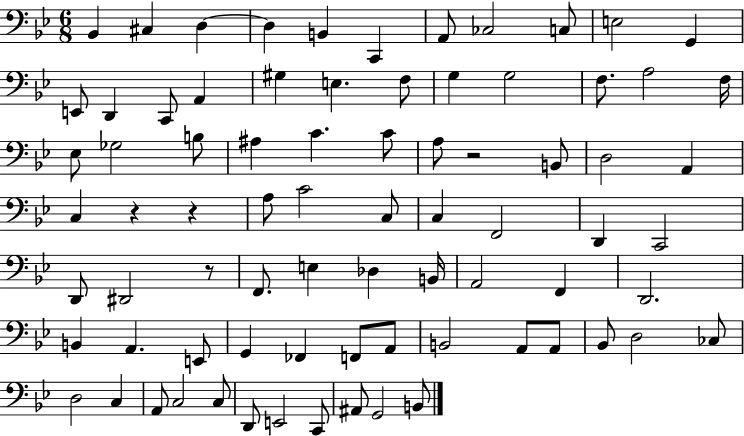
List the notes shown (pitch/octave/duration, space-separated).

Bb2/q C#3/q D3/q D3/q B2/q C2/q A2/e Cb3/h C3/e E3/h G2/q E2/e D2/q C2/e A2/q G#3/q E3/q. F3/e G3/q G3/h F3/e. A3/h F3/s Eb3/e Gb3/h B3/e A#3/q C4/q. C4/e A3/e R/h B2/e D3/h A2/q C3/q R/q R/q A3/e C4/h C3/e C3/q F2/h D2/q C2/h D2/e D#2/h R/e F2/e. E3/q Db3/q B2/s A2/h F2/q D2/h. B2/q A2/q. E2/e G2/q Fb2/q F2/e A2/e B2/h A2/e A2/e Bb2/e D3/h Cb3/e D3/h C3/q A2/e C3/h C3/e D2/e E2/h C2/e A#2/e G2/h B2/e